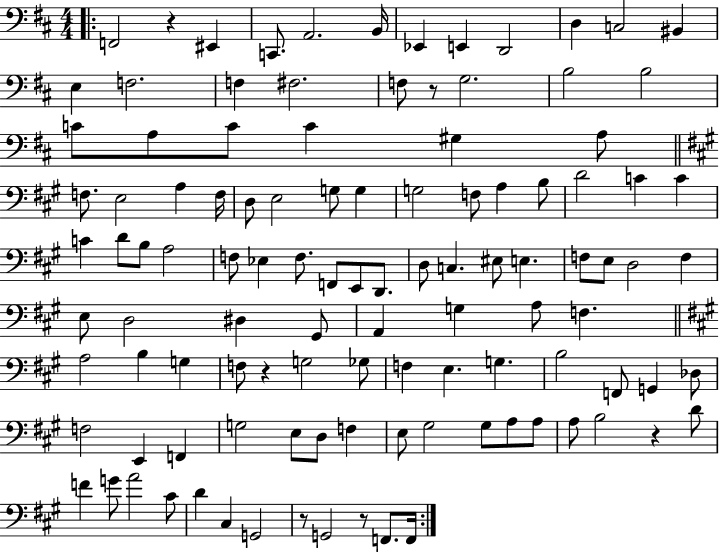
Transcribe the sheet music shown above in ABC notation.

X:1
T:
M:4/4
L:1/8
K:D clef=bass
|: =F,,4 z2 ^E,,2 | =C,,3/2 A,,6 B,,/2 | _E,,2 =E,,2 D,,4 | D,2 =C,4 ^B,,2 |
E,2 =F,6 | =F,2 ^F,6 | =F, z G,6 | B,4 B,4 |
=C A, =C =C2 ^G,2 A, ||
K:A clef=bass
=F,3/2 E,4 A,2 =F,/2 | D, E,4 =G, =G,2 | =G,4 =F, A,2 B, | D4 =C2 =C2 |
=C2 D B, A,4 | =F, _E,2 =F,3/2 =F,, =E,, D,,3/2 | D, =C,3 ^E, =E,3 | =F, E, D,4 =F,2 |
E, D,4 ^D,2 G,, | A,,2 =G,2 A, =F,3 ||
K:A clef=bass
A,4 B,2 =G,2 | =F, z2 =G,4 _G, | =F,2 E,3 =G,3 | B,4 =F,, =G,,2 _D, |
=F,4 E,,2 =F,,2 | =G,4 E, D, =F,2 | E, G,4 G, A, A, | A, B,4 z2 D |
=F2 =G A4 C | D2 C,2 =G,,4 | z =G,,4 z =F,,3/2 =F,,/2 :|